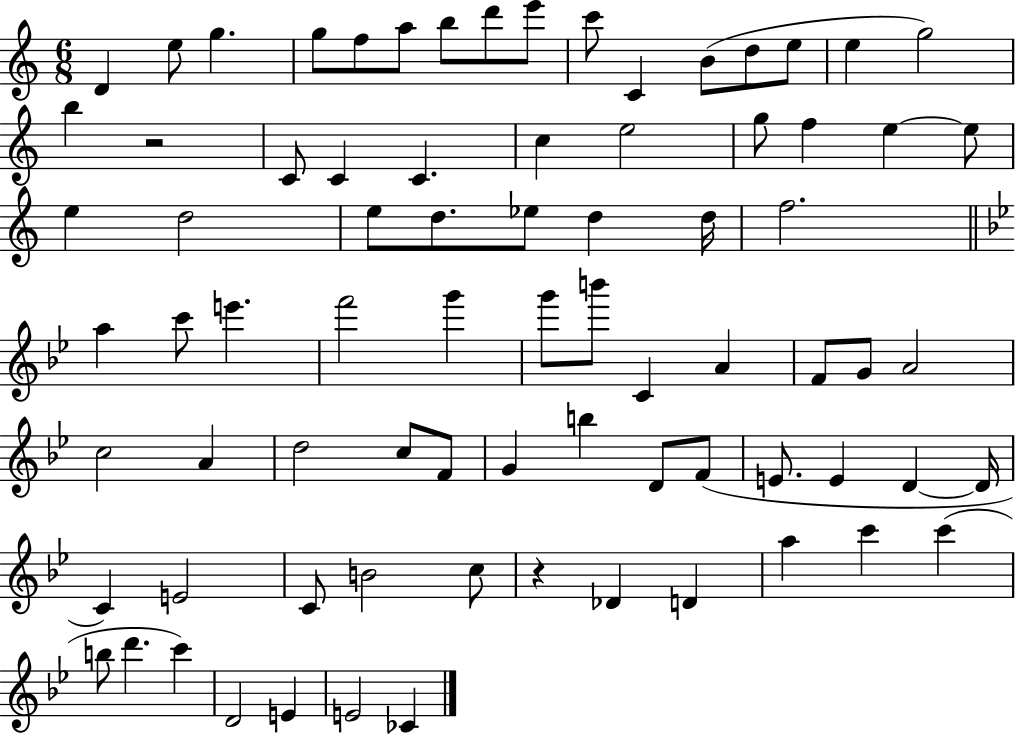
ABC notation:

X:1
T:
M:6/8
L:1/8
K:C
D2 e g3 | g f a b d' e' | c' C2 (B d e | e2 g4) |
b2 z4 | C C2 C3 | c2 e4 | g f2 e2- e |
e2 d4 | e d3/2 _e d2 d/2 | f6 ||
K:Gm
a2 c' =e'3 | f'4 g'2 | g' =b' C2 A2 | F G A4 |
c4 A2 | d4 c F | G2 =b2 D (F | =E3/2 =E2 D2- D/2 |
C2) =E4 | C =B4 c | z2 _D2 =D2 | a2 c'2 (c'2 |
=b d'3 c'2) | D4 =E2 | =E4 _C2 |]